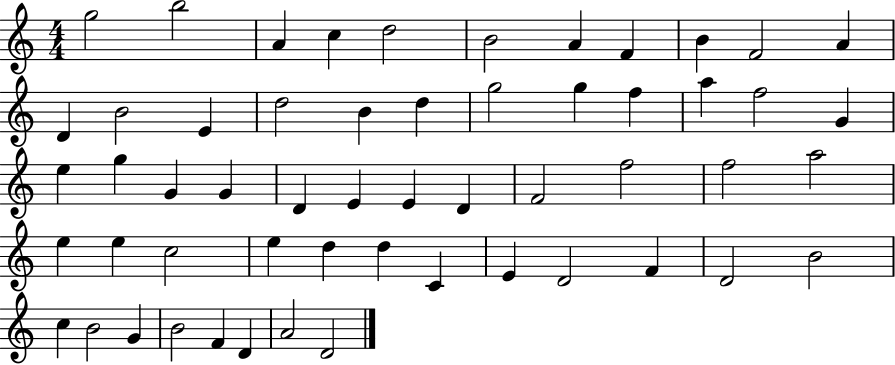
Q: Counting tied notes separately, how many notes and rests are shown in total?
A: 55